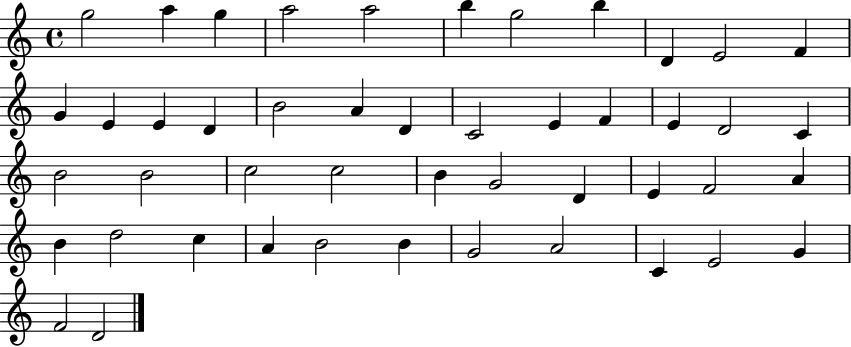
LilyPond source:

{
  \clef treble
  \time 4/4
  \defaultTimeSignature
  \key c \major
  g''2 a''4 g''4 | a''2 a''2 | b''4 g''2 b''4 | d'4 e'2 f'4 | \break g'4 e'4 e'4 d'4 | b'2 a'4 d'4 | c'2 e'4 f'4 | e'4 d'2 c'4 | \break b'2 b'2 | c''2 c''2 | b'4 g'2 d'4 | e'4 f'2 a'4 | \break b'4 d''2 c''4 | a'4 b'2 b'4 | g'2 a'2 | c'4 e'2 g'4 | \break f'2 d'2 | \bar "|."
}